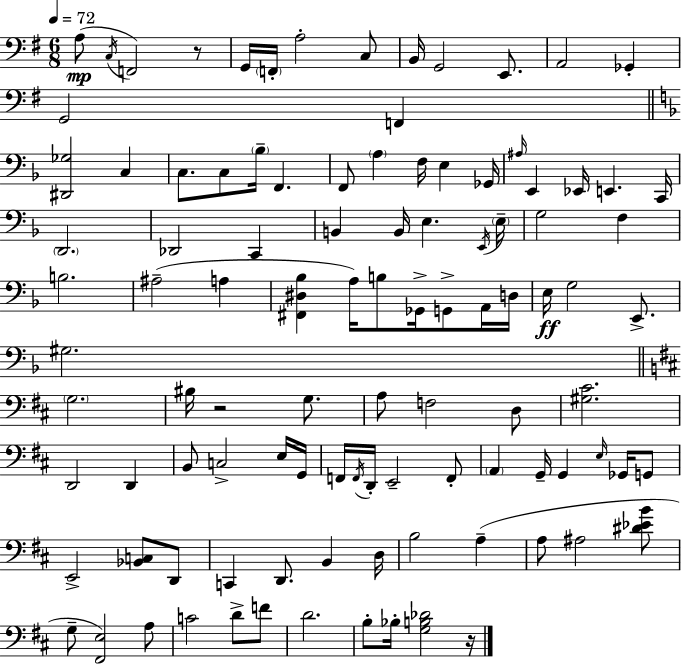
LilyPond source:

{
  \clef bass
  \numericTimeSignature
  \time 6/8
  \key g \major
  \tempo 4 = 72
  a8(\mp \acciaccatura { c16 } f,2) r8 | g,16 \parenthesize f,16-. a2-. c8 | b,16 g,2 e,8. | a,2 ges,4-. | \break g,2 f,4 | \bar "||" \break \key f \major <dis, ges>2 c4 | c8. c8 \parenthesize bes16-- f,4. | f,8 \parenthesize a4 f16 e4 ges,16 | \grace { ais16 } e,4 ees,16 e,4. c,16 | \break \parenthesize d,2. | des,2 c,4 | b,4 b,16 e4. \acciaccatura { e,16 } \parenthesize e16-- | g2 f4 | \break b2. | ais2--( a4 | <fis, dis bes>4 a16) b8 ges,16-> g,8-> a,16 d16 | e16\ff g2 e,8.-> | \break gis2. | \bar "||" \break \key b \minor \parenthesize g2. | bis16 r2 g8. | a8 f2 d8 | <gis cis'>2. | \break d,2 d,4 | b,8 c2-> e16 g,16 | f,16 \acciaccatura { f,16 } d,16-. e,2-- f,8-. | \parenthesize a,4 g,16-- g,4 \grace { e16 } ges,16 g,8 | \break e,2-> <bes, c>8 d,8 | c,4 d,8. b,4 d16 | b2 a4--( | a8 ais2 <dis' ees' b'>8 | \break g8-- <fis, e>2) a8 | c'2 d'8-> f'8 | d'2. | b8-. bes16-. <g b des'>2 r16 | \break \bar "|."
}